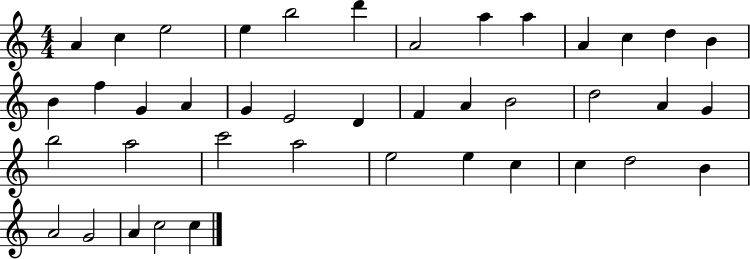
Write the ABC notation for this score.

X:1
T:
M:4/4
L:1/8
K:C
A2 c2 e4 | e2 b4 d'2 | A4 a2 a2 | A2 c2 d2 B2 |
B2 f2 G2 A2 | G2 E4 D2 | F2 A2 B4 | d4 A2 G2 |
b4 a4 | c'4 a4 | e4 e2 c2 | c2 d4 B2 |
A4 G4 | A2 c4 c2 |]